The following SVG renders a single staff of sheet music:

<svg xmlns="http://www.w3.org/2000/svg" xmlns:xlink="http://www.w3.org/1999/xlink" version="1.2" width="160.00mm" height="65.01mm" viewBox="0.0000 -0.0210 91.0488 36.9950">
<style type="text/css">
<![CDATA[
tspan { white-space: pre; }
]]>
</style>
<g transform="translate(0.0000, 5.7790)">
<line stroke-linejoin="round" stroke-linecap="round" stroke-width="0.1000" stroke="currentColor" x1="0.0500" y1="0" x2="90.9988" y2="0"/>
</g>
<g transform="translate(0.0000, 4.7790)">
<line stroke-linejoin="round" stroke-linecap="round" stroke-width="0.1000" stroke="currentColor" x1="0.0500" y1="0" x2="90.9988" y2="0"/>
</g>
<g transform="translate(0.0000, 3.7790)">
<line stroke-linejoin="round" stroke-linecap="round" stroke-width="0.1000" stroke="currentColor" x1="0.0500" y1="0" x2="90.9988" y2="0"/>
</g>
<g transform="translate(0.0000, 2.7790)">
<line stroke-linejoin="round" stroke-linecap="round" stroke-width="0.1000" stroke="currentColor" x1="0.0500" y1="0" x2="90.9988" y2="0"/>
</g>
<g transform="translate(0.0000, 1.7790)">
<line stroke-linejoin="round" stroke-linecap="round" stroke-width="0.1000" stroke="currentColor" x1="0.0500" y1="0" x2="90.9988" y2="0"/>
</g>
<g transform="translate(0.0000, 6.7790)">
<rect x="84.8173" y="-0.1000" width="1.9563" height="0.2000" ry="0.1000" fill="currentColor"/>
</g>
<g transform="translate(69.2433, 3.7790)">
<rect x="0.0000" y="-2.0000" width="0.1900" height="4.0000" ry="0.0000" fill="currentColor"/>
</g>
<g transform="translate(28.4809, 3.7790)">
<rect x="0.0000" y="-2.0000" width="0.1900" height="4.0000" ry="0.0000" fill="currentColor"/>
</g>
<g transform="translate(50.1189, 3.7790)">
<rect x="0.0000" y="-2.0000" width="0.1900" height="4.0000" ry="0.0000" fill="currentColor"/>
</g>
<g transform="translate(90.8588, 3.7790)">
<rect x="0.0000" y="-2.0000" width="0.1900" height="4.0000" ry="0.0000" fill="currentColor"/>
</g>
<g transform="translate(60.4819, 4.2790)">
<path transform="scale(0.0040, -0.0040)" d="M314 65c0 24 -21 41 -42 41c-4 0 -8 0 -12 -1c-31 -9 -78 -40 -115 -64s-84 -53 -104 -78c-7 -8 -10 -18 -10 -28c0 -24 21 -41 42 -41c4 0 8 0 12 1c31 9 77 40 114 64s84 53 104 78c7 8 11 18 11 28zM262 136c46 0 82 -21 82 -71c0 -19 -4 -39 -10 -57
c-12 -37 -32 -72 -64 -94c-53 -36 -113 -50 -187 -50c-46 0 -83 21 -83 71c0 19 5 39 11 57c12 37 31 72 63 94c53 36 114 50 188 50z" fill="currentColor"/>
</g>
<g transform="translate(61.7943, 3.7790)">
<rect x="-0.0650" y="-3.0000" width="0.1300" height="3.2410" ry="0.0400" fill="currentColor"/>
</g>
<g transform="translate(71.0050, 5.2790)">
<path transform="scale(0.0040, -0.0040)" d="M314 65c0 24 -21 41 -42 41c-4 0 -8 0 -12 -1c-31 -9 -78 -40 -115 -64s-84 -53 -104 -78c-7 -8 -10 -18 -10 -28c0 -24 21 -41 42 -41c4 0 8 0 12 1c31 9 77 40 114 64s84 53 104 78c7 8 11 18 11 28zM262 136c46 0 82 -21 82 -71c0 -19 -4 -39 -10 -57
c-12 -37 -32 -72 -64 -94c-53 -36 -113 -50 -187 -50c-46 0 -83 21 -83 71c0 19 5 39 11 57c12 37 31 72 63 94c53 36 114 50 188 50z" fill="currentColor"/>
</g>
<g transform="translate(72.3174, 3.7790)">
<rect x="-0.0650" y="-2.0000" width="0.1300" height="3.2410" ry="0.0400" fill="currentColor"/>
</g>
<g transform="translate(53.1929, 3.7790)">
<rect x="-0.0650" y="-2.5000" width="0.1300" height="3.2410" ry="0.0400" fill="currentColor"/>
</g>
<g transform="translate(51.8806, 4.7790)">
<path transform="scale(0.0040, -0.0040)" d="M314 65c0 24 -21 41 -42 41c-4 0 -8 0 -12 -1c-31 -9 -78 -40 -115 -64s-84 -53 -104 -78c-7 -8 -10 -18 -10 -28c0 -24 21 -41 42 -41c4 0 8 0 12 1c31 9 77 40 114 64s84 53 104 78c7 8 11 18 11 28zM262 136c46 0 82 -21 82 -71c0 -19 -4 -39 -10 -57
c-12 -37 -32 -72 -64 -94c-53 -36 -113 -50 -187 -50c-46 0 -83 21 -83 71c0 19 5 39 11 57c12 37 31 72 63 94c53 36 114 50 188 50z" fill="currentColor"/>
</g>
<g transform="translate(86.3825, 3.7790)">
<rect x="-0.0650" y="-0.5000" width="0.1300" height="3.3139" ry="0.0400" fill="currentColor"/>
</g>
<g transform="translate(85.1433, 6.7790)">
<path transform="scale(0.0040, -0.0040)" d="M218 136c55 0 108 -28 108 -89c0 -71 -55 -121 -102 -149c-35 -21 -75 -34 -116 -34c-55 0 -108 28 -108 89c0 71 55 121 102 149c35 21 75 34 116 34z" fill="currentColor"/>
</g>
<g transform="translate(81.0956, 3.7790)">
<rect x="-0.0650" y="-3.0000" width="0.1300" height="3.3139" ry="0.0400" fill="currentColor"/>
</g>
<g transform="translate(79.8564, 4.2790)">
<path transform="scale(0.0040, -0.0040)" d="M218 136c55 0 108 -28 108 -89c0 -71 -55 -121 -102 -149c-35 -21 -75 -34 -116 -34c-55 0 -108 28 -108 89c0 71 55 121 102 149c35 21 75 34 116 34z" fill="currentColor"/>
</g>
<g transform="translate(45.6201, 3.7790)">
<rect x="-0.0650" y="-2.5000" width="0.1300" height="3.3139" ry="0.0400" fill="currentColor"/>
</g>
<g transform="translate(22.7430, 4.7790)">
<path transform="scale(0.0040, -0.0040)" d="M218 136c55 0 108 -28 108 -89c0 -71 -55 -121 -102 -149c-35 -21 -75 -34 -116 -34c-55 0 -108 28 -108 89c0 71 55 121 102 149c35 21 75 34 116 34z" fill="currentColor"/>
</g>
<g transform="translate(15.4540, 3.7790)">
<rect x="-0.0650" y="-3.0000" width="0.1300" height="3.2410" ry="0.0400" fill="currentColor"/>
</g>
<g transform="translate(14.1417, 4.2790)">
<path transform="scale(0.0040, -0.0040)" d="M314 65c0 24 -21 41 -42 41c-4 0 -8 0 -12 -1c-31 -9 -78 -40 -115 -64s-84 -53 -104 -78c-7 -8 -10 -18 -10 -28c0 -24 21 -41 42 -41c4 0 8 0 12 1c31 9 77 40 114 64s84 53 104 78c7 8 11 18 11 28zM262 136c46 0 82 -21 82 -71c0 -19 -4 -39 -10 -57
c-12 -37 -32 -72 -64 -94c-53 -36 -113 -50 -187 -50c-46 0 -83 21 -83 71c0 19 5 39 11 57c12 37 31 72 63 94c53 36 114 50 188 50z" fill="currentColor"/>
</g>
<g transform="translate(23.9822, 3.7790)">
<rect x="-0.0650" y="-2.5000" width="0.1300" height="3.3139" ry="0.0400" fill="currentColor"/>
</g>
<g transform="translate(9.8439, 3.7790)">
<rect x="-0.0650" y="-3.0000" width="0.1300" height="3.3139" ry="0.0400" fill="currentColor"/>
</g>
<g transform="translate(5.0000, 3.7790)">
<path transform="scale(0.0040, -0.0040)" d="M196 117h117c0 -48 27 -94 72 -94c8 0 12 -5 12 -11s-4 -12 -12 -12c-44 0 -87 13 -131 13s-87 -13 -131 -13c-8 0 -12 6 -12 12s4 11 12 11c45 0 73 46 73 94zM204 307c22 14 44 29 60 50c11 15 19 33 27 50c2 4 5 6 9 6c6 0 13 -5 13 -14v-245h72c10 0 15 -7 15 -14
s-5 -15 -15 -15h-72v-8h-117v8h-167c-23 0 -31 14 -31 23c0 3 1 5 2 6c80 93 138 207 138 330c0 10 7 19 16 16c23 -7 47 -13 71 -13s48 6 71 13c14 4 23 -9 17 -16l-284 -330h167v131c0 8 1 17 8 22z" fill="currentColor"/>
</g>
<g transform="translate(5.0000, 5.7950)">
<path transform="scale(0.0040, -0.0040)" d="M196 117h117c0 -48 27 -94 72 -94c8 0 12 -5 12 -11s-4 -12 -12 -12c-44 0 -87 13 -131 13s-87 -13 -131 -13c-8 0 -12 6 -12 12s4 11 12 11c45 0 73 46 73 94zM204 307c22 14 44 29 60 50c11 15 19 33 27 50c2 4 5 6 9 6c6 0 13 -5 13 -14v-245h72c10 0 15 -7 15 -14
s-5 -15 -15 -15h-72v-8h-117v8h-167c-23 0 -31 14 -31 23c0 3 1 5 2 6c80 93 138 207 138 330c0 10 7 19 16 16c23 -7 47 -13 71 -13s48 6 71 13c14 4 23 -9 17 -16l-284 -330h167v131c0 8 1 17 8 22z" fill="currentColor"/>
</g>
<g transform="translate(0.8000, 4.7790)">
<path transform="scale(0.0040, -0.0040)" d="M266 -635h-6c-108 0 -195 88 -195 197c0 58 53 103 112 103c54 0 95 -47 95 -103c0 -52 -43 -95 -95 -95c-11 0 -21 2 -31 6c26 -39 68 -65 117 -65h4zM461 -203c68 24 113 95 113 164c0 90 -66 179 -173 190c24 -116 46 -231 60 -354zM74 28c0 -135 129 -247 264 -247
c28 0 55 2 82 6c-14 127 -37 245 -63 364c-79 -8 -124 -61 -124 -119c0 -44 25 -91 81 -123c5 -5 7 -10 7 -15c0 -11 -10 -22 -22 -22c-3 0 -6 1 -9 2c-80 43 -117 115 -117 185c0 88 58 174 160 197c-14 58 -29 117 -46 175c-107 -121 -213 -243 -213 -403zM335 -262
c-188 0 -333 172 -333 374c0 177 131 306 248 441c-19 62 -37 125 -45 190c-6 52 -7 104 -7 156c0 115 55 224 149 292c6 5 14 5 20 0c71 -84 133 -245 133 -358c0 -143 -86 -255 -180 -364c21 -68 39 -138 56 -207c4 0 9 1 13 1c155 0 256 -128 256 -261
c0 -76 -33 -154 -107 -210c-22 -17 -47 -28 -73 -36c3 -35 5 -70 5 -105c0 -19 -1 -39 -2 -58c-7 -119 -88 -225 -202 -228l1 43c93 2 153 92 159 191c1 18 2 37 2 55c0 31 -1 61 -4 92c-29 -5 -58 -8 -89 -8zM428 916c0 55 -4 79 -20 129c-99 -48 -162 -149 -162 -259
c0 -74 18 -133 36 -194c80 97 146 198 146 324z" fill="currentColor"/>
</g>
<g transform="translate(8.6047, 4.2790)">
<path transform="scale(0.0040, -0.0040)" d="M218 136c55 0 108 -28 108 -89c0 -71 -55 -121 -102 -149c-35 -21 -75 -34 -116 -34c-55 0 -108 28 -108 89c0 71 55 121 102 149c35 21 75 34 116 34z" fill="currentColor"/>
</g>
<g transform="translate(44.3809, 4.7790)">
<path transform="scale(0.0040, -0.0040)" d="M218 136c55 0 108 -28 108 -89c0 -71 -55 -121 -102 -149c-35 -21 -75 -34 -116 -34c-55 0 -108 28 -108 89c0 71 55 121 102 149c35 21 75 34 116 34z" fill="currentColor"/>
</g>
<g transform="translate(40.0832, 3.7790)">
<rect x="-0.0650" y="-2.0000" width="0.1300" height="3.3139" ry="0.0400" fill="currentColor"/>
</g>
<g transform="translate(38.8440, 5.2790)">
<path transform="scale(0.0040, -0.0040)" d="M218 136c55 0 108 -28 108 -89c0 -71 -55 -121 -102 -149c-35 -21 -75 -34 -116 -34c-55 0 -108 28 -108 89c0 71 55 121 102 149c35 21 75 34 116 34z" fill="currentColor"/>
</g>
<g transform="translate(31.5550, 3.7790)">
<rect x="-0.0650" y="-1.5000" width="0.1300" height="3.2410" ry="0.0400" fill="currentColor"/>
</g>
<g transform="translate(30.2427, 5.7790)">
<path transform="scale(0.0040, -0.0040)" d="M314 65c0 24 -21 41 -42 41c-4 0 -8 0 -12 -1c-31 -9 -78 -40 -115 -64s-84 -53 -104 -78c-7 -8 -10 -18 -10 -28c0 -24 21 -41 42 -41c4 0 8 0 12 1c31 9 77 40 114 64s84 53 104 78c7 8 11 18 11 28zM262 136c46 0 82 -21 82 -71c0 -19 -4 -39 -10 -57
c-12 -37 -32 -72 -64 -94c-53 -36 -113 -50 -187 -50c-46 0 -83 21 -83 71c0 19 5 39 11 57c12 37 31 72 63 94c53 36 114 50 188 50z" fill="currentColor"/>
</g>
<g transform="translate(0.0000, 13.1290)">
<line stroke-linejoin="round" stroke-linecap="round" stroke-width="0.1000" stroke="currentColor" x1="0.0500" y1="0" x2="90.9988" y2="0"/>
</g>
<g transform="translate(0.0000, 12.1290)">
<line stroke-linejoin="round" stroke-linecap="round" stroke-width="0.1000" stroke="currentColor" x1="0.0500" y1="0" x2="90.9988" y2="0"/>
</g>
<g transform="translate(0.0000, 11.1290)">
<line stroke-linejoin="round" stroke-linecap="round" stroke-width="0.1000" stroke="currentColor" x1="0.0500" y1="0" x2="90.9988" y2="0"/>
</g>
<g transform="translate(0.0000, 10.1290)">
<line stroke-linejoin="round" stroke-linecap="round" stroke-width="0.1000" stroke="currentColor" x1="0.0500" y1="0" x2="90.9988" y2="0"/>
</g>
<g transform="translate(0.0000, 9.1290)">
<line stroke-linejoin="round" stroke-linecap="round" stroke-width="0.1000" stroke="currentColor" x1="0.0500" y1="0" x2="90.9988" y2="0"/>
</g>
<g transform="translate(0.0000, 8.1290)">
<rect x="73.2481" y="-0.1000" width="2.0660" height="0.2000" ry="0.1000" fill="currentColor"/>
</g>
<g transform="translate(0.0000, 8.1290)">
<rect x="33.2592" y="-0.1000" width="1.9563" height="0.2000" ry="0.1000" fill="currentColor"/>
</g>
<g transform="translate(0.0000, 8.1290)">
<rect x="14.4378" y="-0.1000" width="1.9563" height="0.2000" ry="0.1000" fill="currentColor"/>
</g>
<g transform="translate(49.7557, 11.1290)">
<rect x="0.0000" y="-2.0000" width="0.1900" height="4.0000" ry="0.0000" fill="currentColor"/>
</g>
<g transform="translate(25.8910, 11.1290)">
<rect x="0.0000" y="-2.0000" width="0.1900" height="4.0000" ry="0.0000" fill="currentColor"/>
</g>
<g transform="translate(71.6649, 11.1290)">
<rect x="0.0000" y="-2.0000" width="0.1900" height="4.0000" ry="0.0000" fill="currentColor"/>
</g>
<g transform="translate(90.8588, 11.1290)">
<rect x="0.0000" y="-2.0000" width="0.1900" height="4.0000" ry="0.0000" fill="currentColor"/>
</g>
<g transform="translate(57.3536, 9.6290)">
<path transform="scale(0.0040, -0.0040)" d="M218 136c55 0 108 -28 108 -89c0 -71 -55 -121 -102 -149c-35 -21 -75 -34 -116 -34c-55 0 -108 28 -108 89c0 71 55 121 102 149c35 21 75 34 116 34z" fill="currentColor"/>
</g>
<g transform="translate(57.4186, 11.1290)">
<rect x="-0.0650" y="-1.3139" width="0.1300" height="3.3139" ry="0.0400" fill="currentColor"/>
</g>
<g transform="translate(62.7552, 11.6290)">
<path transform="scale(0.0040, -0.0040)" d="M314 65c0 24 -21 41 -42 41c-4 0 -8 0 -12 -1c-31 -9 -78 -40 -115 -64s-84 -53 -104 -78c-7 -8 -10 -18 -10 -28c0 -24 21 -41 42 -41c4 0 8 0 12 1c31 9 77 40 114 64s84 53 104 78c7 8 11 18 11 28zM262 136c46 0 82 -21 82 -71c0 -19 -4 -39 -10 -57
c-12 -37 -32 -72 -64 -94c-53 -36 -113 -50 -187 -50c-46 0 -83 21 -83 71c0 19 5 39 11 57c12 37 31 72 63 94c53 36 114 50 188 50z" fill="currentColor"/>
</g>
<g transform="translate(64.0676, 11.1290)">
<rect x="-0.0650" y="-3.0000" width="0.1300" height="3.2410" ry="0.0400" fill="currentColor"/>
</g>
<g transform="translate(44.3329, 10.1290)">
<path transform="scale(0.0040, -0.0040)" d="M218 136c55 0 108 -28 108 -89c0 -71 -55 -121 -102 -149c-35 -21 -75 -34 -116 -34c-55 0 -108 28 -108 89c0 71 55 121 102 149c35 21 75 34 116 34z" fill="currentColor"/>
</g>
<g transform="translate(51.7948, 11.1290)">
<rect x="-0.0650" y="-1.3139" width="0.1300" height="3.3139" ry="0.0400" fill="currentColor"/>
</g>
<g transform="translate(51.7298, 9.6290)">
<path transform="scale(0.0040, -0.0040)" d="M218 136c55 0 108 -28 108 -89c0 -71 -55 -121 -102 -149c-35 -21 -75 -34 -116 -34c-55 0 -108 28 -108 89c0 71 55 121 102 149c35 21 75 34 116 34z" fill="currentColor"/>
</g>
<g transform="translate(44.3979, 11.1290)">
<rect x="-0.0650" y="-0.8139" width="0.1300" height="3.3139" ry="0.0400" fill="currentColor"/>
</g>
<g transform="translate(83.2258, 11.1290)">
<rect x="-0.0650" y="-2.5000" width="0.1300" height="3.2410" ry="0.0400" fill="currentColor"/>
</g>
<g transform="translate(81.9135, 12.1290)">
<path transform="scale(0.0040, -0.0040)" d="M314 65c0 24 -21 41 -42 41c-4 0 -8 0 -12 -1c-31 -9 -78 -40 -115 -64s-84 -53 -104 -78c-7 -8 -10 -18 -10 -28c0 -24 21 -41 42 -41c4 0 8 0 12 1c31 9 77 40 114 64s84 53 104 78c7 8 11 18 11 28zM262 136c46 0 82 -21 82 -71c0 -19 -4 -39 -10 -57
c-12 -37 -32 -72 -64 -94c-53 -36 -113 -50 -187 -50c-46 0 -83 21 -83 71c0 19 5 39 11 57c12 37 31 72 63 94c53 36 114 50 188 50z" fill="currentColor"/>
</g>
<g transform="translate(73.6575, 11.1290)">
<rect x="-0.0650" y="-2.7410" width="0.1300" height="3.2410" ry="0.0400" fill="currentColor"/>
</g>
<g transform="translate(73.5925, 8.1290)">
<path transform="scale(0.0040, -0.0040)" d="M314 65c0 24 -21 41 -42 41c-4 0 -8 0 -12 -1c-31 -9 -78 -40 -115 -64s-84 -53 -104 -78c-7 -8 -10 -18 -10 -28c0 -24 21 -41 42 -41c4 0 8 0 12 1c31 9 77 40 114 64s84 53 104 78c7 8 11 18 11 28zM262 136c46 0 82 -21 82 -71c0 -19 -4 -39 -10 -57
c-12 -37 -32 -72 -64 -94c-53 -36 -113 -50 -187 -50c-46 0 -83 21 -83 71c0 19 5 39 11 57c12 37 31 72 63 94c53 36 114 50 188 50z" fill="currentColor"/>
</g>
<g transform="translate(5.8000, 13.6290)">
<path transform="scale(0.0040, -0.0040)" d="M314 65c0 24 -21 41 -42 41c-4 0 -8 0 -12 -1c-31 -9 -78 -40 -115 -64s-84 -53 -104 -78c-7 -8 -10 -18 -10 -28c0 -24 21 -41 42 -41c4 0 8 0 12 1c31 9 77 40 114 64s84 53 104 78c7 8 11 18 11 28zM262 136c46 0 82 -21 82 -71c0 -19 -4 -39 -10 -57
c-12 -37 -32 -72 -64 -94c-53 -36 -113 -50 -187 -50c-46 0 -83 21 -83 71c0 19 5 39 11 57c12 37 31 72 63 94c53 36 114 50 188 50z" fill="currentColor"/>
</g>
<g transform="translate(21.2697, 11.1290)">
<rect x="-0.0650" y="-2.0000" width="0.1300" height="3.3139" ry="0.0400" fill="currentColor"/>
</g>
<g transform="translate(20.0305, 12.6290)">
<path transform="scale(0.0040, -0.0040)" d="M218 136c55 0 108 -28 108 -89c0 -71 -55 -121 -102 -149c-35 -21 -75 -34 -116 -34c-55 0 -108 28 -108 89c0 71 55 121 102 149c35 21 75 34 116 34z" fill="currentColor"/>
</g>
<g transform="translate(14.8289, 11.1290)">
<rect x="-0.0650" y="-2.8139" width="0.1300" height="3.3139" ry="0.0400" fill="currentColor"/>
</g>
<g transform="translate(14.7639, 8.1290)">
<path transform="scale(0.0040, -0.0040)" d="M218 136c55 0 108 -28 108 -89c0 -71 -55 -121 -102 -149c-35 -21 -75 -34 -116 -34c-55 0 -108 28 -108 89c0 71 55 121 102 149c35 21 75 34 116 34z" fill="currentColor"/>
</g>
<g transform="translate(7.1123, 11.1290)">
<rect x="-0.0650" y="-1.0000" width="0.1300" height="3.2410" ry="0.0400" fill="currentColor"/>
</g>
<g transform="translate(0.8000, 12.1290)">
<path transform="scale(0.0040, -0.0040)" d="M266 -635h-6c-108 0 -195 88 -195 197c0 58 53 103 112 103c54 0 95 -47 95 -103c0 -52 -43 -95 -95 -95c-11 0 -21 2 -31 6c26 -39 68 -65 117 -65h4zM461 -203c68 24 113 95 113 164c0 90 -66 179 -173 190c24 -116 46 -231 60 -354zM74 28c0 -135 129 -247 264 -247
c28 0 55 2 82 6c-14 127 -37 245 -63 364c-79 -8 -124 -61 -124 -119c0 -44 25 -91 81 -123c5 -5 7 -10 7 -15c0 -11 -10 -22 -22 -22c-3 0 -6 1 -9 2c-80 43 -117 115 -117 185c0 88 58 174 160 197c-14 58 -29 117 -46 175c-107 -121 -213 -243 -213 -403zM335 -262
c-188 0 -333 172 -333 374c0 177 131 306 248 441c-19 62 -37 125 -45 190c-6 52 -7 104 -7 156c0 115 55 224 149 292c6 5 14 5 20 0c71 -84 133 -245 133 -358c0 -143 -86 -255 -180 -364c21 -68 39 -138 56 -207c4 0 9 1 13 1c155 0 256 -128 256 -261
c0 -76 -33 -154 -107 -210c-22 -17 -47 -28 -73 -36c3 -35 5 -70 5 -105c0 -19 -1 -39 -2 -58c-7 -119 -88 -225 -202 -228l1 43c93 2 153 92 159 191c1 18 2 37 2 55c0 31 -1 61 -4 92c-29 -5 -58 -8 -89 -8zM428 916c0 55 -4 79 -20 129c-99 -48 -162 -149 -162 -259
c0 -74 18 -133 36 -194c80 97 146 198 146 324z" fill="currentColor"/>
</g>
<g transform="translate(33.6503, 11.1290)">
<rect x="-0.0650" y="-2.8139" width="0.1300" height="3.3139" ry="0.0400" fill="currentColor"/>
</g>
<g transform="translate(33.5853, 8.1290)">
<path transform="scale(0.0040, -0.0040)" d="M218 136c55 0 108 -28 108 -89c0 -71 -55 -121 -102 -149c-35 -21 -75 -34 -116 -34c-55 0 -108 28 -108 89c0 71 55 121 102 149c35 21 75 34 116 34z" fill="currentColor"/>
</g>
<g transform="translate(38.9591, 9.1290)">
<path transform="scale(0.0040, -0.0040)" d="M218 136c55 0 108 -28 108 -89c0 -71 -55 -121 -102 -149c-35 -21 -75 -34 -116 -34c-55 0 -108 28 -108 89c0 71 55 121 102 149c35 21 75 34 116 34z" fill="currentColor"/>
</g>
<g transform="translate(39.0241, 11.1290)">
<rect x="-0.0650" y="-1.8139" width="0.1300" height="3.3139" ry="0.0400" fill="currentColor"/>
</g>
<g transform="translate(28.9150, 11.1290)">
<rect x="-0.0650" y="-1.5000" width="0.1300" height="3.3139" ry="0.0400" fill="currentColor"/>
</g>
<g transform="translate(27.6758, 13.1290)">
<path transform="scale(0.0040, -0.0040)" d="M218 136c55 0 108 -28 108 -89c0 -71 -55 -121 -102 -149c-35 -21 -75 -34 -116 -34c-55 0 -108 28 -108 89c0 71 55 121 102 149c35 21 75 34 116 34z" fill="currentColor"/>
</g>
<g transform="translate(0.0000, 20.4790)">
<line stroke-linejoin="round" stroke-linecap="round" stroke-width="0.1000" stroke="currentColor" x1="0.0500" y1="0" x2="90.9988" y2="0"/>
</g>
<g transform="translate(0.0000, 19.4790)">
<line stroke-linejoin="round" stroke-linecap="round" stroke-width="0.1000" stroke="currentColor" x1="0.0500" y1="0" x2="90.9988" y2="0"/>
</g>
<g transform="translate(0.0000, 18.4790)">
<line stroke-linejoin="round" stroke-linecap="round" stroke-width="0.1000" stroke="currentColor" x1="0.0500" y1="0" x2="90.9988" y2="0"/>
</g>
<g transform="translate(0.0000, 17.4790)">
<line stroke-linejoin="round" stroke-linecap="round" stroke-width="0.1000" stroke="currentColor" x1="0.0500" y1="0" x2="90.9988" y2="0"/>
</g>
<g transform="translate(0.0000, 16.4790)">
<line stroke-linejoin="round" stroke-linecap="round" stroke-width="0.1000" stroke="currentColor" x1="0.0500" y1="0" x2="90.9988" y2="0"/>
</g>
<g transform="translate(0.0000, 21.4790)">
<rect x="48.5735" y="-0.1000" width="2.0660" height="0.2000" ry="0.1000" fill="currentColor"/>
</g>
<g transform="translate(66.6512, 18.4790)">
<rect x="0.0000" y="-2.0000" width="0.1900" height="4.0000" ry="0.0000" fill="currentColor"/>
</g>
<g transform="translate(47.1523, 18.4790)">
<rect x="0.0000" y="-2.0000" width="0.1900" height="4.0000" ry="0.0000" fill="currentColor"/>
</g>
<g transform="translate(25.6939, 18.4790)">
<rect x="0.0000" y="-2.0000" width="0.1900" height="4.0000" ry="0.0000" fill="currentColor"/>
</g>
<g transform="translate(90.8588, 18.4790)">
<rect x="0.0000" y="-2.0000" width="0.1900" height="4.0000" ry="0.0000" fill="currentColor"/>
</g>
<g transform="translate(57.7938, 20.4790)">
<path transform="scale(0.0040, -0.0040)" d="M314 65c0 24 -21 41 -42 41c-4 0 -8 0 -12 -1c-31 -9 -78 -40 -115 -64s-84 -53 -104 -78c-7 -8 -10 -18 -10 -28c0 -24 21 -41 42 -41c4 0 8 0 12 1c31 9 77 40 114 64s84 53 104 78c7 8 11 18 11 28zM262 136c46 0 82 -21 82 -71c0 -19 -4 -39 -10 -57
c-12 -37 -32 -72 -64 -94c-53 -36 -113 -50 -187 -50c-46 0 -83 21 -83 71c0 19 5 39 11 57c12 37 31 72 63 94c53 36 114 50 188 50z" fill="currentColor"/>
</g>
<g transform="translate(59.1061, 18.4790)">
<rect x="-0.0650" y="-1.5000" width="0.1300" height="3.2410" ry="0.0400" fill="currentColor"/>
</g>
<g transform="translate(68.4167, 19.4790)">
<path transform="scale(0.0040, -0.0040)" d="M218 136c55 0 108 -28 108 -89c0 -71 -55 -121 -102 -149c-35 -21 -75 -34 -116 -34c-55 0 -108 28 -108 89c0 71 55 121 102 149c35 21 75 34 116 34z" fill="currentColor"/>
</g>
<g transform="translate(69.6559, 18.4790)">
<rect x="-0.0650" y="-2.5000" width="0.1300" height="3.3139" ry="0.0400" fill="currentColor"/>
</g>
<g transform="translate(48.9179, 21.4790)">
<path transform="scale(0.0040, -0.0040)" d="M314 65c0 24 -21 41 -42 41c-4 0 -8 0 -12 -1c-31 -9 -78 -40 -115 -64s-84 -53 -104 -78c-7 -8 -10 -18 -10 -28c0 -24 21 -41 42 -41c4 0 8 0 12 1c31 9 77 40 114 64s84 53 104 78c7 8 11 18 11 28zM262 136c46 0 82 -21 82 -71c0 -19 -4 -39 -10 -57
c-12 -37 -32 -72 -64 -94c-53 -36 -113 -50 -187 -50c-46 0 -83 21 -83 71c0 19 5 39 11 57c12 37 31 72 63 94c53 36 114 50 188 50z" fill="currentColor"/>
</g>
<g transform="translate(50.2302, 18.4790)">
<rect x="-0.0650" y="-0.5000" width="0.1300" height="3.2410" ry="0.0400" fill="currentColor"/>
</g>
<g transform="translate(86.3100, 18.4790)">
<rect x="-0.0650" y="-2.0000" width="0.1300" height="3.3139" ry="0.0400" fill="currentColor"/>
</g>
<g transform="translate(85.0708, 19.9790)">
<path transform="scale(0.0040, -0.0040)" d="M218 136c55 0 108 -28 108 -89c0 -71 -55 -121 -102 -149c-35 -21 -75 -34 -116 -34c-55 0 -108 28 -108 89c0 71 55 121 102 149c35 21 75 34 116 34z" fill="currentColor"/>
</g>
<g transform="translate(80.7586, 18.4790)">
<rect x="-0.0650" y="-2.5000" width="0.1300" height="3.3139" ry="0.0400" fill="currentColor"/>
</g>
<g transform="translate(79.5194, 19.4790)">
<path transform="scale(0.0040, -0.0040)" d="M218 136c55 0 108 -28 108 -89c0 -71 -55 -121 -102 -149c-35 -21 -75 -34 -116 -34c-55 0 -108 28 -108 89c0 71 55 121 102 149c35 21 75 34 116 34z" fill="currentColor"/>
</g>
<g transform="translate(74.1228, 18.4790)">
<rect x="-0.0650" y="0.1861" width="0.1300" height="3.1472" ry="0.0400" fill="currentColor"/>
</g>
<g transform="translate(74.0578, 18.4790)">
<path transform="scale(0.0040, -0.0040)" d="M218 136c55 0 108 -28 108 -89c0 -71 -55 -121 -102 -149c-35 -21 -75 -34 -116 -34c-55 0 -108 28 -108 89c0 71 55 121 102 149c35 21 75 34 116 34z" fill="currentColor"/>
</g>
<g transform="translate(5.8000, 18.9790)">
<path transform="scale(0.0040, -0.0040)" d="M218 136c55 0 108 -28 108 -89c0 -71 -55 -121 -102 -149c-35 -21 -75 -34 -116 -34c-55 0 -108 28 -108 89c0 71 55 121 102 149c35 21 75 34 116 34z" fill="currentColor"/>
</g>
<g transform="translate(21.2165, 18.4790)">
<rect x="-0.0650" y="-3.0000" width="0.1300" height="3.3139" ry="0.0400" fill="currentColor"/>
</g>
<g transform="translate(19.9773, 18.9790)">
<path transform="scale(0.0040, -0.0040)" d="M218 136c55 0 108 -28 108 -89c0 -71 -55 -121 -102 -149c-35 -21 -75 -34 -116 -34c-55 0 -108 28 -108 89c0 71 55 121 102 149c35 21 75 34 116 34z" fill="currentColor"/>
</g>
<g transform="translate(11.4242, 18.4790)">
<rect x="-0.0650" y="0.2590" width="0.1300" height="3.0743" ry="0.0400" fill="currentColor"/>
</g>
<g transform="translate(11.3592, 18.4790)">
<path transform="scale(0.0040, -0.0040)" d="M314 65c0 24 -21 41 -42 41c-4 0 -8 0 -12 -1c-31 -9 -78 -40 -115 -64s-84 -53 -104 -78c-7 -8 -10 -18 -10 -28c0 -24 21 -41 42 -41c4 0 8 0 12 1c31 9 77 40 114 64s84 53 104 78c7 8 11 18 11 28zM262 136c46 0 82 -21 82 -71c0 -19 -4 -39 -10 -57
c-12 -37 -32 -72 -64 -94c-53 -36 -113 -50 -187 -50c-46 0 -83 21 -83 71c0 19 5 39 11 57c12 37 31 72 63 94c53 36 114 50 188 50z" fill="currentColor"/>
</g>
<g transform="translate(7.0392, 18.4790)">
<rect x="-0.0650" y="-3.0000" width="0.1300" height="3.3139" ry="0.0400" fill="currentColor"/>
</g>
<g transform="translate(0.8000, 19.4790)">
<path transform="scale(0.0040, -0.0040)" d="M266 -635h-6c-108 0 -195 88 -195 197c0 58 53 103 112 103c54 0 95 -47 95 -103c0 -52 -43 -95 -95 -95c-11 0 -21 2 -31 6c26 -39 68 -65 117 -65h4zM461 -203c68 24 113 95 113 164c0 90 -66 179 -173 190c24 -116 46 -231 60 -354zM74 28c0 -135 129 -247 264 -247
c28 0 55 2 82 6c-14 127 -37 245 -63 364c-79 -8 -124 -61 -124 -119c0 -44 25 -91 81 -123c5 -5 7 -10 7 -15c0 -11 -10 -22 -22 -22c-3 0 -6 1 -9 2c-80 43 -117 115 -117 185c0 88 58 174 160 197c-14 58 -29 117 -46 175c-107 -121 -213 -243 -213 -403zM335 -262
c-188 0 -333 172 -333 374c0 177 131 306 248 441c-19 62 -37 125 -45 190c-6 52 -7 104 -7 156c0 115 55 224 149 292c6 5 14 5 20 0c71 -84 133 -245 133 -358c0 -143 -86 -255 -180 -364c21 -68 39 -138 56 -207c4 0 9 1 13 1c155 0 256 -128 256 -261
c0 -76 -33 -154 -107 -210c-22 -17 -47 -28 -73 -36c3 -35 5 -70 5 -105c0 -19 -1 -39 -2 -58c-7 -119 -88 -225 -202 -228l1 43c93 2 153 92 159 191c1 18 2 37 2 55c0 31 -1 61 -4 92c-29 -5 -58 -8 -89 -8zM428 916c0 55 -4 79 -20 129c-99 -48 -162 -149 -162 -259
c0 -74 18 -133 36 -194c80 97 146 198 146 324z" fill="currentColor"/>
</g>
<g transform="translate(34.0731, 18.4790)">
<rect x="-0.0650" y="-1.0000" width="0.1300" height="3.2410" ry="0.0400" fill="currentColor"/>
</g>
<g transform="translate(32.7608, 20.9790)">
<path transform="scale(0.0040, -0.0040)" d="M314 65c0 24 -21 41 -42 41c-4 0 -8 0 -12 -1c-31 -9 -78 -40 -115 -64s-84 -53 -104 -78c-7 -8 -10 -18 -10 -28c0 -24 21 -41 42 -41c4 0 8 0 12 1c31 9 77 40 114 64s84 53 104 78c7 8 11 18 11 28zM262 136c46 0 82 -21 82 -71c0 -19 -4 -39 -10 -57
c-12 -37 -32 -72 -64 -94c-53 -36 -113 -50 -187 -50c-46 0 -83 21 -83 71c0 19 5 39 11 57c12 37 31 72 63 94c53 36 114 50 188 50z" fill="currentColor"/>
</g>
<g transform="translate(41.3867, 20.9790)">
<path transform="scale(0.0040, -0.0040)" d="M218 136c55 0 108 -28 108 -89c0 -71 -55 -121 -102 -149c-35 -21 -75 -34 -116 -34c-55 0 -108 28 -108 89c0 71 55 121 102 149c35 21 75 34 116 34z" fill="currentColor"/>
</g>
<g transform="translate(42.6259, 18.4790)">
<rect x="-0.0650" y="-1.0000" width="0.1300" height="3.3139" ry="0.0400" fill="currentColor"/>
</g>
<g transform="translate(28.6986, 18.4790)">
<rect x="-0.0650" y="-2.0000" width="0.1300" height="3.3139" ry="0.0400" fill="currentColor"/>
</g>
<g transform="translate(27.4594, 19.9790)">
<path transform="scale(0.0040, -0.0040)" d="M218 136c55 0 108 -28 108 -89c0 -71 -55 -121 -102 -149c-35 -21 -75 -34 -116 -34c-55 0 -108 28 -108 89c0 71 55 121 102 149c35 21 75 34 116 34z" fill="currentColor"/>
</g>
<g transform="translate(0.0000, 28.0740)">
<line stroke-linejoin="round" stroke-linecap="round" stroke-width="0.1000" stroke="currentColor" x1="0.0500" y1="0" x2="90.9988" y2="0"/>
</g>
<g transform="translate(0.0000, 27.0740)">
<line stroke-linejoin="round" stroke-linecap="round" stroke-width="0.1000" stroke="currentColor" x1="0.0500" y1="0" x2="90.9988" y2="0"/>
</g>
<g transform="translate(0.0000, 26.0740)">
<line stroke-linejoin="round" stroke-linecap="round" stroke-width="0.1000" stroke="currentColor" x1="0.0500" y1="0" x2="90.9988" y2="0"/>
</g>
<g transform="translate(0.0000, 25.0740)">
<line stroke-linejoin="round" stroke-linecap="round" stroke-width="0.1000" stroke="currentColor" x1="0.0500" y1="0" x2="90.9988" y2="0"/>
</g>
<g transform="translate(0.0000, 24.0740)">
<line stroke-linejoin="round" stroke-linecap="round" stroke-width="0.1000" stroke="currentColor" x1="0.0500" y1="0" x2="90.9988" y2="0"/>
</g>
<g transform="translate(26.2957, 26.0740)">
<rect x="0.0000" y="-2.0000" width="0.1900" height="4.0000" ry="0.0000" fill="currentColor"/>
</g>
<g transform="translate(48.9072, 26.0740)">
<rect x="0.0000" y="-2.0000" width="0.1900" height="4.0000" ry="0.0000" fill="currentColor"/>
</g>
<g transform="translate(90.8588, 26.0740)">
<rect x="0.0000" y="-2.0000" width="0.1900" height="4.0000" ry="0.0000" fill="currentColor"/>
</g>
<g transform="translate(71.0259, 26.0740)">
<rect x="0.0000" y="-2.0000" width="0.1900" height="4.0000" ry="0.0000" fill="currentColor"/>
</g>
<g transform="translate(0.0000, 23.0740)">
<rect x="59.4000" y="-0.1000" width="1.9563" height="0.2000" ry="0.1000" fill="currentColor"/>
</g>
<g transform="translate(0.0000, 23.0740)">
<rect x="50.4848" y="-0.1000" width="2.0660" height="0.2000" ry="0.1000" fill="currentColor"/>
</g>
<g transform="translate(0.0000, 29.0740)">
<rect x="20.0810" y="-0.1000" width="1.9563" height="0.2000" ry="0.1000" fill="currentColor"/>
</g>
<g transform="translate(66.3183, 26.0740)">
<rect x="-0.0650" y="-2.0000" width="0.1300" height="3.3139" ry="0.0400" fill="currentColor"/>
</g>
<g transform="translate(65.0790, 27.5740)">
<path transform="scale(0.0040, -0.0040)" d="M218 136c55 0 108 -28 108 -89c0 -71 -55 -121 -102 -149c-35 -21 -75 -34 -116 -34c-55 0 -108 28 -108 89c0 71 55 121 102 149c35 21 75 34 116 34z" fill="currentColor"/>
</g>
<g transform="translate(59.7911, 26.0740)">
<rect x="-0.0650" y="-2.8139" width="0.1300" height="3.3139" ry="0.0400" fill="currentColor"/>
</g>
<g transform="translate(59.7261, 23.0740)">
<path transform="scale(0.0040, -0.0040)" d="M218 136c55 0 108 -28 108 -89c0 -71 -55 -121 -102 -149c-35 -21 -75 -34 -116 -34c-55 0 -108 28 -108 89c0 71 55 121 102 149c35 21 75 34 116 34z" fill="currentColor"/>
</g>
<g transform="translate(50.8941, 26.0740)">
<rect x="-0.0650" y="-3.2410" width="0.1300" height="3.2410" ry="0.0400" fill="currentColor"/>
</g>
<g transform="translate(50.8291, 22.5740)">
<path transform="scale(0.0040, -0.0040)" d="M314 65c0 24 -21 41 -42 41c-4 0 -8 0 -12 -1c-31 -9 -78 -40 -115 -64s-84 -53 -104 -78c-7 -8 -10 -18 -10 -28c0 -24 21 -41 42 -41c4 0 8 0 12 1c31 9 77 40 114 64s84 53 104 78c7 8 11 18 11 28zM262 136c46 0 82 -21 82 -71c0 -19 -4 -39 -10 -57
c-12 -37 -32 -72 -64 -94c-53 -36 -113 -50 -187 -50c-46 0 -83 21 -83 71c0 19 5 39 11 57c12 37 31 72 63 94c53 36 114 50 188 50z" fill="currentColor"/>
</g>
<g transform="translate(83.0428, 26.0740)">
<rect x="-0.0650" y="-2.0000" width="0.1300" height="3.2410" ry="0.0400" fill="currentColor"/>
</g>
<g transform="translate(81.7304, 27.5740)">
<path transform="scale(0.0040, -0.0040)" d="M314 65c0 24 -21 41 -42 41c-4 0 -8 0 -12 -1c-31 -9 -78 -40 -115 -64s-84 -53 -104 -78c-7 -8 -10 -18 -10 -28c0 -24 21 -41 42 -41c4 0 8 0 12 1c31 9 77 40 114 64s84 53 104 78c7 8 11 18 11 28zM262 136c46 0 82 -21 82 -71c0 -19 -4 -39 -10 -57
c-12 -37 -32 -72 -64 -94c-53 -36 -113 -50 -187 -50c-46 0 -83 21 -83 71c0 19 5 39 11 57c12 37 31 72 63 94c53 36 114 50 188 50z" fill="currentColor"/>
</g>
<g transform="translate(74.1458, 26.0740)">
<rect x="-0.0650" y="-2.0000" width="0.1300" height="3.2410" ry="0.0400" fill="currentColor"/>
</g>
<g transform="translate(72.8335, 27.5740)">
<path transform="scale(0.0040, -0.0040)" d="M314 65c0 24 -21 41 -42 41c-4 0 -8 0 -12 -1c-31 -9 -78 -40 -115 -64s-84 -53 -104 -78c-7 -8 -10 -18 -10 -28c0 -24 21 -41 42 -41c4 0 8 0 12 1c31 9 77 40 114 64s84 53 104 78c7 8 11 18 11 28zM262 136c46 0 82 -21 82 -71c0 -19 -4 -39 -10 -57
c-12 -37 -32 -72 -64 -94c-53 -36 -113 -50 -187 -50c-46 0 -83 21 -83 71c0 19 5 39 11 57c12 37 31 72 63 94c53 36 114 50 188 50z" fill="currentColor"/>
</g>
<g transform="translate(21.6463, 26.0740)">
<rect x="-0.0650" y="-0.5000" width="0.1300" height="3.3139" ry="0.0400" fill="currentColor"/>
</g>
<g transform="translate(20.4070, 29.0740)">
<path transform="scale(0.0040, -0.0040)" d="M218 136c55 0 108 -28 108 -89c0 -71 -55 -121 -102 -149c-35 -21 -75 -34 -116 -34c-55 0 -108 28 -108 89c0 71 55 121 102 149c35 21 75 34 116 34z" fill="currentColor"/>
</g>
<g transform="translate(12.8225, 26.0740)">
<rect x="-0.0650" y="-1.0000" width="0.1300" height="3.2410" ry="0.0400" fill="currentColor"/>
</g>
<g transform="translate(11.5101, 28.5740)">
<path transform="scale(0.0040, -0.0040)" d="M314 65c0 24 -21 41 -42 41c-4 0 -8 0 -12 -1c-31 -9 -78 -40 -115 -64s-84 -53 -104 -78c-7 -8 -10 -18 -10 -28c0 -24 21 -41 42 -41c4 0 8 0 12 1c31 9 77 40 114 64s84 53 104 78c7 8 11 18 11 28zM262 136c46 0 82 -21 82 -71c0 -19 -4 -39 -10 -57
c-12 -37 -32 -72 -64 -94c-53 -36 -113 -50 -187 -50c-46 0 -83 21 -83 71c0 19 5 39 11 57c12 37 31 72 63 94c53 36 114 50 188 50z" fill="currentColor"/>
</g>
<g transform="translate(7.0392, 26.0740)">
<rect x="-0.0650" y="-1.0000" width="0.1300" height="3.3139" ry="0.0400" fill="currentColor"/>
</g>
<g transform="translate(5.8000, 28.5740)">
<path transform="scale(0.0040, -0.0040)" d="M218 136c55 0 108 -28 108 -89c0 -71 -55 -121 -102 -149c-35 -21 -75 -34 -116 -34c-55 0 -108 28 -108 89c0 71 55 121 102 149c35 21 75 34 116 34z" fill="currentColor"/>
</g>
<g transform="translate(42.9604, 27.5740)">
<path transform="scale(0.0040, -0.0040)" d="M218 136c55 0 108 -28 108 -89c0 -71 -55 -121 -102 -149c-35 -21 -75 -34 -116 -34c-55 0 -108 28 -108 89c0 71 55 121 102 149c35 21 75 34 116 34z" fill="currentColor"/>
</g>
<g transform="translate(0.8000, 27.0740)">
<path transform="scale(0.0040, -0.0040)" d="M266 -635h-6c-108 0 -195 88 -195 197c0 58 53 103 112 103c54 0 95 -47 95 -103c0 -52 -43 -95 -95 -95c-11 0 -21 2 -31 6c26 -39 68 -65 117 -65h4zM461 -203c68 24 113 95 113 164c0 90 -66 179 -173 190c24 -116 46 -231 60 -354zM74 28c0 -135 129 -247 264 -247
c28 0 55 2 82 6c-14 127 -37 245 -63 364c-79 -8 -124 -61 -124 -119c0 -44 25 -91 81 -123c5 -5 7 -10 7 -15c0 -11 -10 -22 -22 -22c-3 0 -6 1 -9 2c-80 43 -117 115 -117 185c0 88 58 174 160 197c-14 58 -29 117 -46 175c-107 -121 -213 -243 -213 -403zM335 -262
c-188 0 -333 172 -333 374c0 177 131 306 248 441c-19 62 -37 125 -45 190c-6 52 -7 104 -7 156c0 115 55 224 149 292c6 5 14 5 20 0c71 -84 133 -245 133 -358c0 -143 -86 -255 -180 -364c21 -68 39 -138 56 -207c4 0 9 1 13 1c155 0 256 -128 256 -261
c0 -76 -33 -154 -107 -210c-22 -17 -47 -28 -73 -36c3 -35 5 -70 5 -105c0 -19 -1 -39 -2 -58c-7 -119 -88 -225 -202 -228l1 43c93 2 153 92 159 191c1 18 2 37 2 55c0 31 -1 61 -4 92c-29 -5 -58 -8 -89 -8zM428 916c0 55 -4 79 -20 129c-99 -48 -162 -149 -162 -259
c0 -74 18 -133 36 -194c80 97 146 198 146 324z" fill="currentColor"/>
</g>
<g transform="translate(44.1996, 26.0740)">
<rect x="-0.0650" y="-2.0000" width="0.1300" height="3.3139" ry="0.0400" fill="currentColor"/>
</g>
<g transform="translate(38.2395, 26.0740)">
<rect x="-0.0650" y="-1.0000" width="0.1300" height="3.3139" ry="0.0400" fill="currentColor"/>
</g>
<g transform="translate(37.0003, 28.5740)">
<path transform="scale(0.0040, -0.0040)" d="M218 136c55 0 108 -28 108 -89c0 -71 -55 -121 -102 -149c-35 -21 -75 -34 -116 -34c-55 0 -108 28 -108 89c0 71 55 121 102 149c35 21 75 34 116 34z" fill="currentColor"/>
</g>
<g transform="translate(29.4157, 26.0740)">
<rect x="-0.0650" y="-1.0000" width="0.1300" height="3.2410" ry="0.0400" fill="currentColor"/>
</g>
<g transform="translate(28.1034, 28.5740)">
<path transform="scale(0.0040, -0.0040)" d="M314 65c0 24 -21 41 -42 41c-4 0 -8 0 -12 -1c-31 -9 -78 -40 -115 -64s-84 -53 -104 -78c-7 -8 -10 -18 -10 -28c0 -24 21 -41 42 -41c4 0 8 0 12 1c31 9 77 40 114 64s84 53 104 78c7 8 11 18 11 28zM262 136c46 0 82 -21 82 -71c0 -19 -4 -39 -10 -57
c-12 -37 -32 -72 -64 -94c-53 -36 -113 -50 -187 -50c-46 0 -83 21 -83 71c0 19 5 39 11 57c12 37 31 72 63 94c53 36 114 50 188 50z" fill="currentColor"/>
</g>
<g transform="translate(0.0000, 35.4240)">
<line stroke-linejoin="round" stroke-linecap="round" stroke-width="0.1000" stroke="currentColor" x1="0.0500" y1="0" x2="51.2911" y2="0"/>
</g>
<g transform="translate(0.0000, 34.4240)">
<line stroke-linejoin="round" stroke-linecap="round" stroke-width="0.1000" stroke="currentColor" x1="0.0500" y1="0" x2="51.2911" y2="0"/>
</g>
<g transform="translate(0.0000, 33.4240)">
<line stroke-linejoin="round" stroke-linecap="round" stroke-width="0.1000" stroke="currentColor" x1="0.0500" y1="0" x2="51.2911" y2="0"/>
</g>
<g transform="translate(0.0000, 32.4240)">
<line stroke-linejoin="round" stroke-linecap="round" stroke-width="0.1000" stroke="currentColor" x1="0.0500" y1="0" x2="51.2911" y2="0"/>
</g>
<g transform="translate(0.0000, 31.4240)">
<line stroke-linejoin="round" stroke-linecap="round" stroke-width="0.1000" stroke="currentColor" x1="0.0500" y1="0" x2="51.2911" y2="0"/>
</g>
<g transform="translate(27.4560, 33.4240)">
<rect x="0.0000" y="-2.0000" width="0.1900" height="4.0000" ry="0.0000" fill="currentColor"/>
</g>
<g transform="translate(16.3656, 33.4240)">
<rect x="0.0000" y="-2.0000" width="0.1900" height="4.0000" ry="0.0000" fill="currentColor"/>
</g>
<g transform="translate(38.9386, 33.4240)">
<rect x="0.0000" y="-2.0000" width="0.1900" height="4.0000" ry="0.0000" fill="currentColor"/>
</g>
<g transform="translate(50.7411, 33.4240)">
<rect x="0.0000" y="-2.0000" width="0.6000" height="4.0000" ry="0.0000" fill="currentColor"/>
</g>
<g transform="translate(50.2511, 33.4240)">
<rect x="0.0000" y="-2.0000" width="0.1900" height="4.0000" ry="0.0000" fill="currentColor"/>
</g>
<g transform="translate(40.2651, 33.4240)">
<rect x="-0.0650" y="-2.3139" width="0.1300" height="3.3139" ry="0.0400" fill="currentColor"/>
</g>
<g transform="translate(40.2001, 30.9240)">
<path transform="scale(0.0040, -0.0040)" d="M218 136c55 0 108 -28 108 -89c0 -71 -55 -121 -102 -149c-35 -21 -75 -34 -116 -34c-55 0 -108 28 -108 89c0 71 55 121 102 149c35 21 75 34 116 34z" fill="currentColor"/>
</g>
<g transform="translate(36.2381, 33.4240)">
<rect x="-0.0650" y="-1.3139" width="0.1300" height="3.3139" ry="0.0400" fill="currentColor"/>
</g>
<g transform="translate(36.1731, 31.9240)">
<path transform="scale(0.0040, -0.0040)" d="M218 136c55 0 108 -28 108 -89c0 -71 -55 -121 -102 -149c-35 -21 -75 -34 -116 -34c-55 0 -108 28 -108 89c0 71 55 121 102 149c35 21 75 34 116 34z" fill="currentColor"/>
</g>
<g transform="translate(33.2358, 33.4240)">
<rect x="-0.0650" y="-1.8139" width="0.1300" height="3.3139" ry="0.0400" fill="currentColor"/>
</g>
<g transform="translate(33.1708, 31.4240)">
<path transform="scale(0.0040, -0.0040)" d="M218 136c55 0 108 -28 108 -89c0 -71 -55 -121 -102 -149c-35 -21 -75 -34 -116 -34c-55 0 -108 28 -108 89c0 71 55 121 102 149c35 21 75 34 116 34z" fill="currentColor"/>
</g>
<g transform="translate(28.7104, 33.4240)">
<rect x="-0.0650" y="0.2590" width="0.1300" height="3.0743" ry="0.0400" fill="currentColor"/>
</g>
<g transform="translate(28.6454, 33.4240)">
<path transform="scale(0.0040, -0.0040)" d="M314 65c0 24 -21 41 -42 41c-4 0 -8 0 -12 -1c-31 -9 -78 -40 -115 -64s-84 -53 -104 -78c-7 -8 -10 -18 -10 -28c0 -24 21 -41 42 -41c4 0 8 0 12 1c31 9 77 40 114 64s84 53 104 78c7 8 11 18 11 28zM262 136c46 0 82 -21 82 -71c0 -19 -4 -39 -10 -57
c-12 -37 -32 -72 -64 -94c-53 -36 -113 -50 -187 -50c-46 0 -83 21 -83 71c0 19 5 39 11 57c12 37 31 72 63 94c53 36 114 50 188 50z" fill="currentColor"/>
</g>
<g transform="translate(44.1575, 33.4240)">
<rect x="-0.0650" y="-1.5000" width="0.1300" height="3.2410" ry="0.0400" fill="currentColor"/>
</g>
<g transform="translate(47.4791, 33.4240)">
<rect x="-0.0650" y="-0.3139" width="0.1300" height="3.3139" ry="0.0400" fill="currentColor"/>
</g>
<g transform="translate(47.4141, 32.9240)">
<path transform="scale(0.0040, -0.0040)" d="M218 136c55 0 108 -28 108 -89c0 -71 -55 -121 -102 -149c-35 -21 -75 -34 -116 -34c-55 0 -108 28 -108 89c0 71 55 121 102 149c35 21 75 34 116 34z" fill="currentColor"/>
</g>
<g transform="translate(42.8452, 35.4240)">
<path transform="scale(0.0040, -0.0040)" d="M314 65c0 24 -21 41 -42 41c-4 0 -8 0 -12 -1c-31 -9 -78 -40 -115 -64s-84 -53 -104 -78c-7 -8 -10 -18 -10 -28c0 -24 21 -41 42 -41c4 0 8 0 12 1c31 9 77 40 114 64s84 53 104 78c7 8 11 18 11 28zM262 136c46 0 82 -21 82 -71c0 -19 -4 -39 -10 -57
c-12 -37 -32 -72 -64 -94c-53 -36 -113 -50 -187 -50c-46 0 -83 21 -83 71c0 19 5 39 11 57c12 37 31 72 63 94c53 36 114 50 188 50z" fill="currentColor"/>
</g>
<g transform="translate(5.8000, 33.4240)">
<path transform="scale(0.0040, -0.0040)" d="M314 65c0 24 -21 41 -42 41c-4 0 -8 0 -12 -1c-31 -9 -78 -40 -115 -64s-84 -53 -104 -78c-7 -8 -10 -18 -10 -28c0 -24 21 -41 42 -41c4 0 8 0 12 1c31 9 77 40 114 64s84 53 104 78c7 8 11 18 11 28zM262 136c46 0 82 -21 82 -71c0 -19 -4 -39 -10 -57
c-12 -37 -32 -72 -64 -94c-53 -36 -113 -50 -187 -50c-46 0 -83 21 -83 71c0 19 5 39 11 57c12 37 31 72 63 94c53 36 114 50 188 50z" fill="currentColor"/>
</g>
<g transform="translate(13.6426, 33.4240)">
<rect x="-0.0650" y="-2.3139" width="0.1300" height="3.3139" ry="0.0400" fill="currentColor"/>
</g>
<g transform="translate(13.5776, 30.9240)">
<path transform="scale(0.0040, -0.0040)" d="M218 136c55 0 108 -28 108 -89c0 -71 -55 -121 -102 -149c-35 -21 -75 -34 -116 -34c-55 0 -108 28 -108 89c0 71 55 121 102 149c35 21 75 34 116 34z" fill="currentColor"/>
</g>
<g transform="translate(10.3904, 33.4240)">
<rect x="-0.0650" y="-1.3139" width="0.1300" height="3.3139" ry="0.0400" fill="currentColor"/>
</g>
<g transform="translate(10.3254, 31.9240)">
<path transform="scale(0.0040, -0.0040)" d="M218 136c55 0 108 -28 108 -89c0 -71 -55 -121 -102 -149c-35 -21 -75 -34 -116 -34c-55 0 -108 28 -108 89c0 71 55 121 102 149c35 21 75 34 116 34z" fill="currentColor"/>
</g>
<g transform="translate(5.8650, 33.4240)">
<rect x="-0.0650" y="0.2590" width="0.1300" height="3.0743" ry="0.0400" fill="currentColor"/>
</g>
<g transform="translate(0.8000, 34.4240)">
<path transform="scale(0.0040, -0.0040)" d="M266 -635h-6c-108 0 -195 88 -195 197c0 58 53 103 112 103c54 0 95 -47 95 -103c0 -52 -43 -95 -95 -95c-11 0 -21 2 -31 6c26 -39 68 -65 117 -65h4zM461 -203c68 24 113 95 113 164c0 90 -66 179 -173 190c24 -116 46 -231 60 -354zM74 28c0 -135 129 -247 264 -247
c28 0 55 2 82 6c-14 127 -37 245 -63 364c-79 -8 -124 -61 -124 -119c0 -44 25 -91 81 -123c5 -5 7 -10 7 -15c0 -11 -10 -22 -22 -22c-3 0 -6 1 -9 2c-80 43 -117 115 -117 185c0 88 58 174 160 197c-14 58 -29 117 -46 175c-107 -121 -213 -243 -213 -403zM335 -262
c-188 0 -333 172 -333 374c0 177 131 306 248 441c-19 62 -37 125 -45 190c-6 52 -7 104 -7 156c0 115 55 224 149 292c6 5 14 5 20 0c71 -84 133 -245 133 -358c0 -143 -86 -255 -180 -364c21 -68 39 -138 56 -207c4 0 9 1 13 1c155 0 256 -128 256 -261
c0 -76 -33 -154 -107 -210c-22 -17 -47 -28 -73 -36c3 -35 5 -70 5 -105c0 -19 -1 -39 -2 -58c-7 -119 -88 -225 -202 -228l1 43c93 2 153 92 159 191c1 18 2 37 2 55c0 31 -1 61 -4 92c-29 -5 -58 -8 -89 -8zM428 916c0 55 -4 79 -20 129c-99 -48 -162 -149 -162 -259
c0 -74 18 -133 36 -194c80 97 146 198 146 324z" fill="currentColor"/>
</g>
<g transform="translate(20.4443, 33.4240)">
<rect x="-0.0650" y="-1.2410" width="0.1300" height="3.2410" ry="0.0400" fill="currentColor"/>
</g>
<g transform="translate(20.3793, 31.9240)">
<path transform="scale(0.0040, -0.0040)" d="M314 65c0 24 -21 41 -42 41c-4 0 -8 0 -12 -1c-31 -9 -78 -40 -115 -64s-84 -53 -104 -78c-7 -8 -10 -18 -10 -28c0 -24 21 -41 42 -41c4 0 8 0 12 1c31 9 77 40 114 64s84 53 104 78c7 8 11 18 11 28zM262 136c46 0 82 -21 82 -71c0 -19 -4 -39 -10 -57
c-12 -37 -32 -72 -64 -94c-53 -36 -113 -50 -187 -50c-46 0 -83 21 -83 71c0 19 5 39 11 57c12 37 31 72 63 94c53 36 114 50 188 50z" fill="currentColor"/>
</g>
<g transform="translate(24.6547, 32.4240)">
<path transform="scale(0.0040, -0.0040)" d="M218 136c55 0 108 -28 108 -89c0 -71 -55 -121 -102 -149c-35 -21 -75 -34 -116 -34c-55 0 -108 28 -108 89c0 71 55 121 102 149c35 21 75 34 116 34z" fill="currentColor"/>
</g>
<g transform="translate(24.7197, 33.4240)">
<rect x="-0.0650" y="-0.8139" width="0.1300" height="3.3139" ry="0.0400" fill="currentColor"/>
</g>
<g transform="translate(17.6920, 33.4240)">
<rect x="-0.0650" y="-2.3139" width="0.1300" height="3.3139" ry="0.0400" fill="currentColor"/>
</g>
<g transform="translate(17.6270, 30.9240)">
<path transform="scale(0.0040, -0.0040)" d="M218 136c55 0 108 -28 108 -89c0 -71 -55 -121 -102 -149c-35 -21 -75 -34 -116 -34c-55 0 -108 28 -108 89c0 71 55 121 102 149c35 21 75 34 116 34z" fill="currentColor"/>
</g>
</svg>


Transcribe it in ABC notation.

X:1
T:
M:4/4
L:1/8
K:C
A2 A4 G2 | E4 F2 G2 | G4 A4 | F4 A2 C2 |
D4 a2 F2 | E2 a2 f2 d2 | e2 e2 A4 | a4 G4 |
A2 B4 A2 | F2 D4 D2 | C4 E4 | G2 B2 G2 F2 |
D2 D4 C2 | D4 D2 F2 | b4 a2 F2 | F4 F4 |
B4 e2 g2 | g2 e4 d2 | B4 f2 e2 | g2 E4 c2 |]